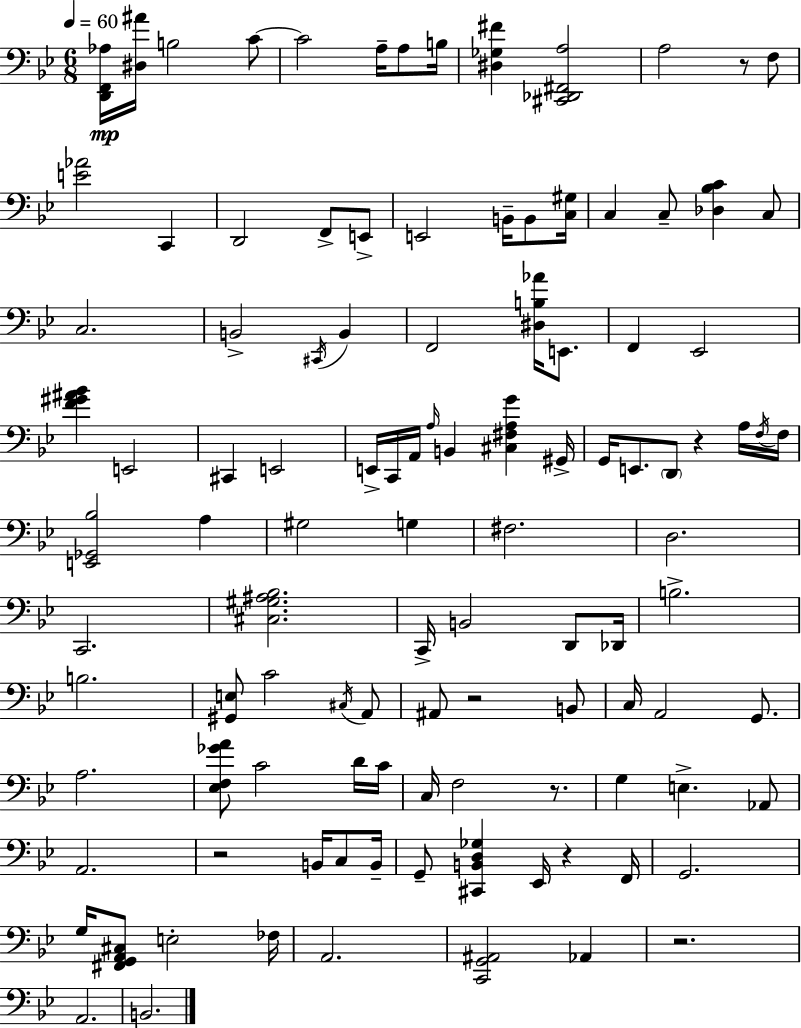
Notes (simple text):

[D2,F2,Ab3]/s [D#3,A#4]/s B3/h C4/e C4/h A3/s A3/e B3/s [D#3,Gb3,F#4]/q [C#2,Db2,F#2,A3]/h A3/h R/e F3/e [E4,Ab4]/h C2/q D2/h F2/e E2/e E2/h B2/s B2/e [C3,G#3]/s C3/q C3/e [Db3,Bb3,C4]/q C3/e C3/h. B2/h {C#2/s} B2/q F2/h [D#3,B3,Ab4]/s E2/e. F2/q Eb2/h [F4,G#4,A#4,Bb4]/q E2/h C#2/q E2/h E2/s C2/s A2/s {A3/s} B2/q [C#3,F#3,A3,G4]/q G#2/s G2/s E2/e. D2/e R/q A3/s {F3/s} F3/s [E2,Gb2,Bb3]/h A3/q G#3/h G3/q F#3/h. D3/h. C2/h. [C#3,G#3,A#3,Bb3]/h. C2/s B2/h D2/e Db2/s B3/h. B3/h. [G#2,E3]/e C4/h {C#3/s} A2/e A#2/e R/h B2/e C3/s A2/h G2/e. A3/h. [Eb3,F3,Gb4,A4]/e C4/h D4/s C4/s C3/s F3/h R/e. G3/q E3/q. Ab2/e A2/h. R/h B2/s C3/e B2/s G2/e [C#2,B2,D3,Gb3]/q Eb2/s R/q F2/s G2/h. G3/s [F#2,G2,A2,C#3]/e E3/h Fb3/s A2/h. [C2,G2,A#2]/h Ab2/q R/h. A2/h. B2/h.